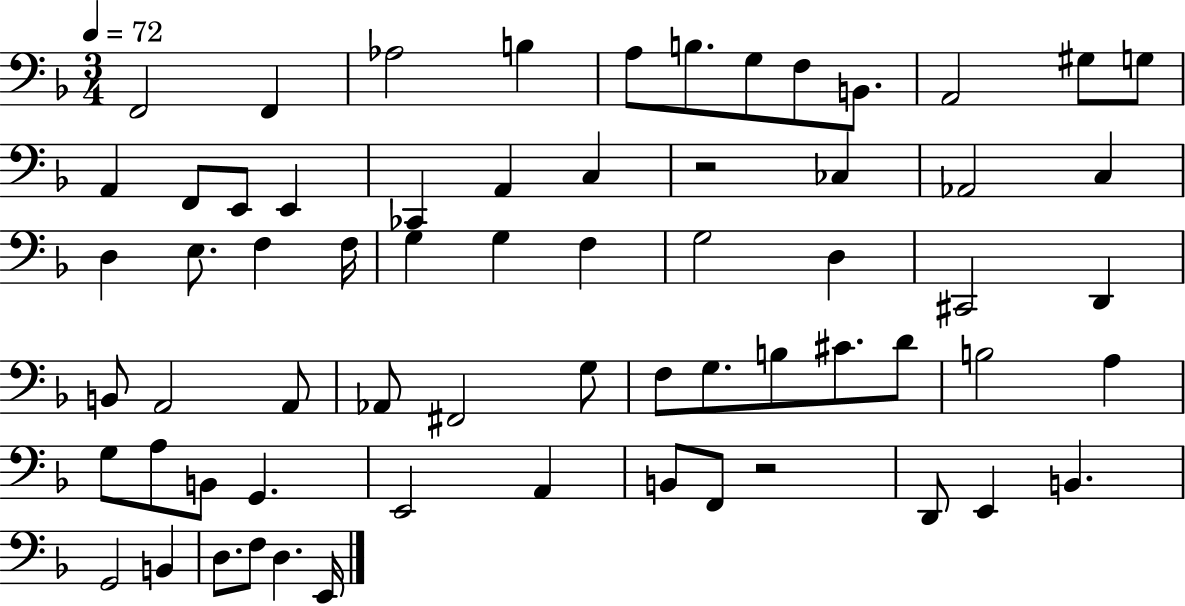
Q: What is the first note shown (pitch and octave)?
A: F2